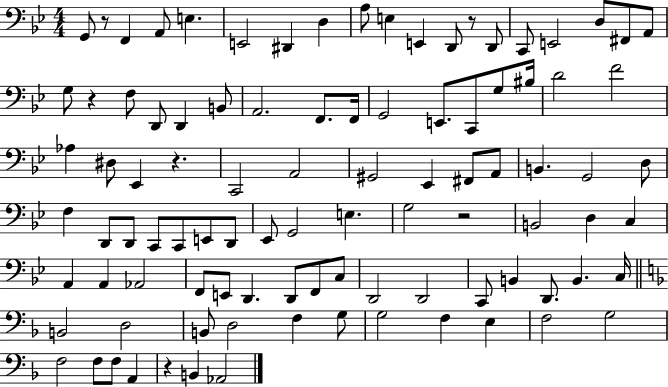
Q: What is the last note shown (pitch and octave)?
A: Ab2